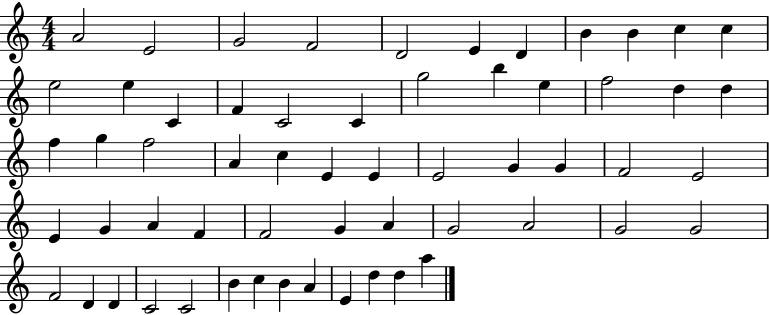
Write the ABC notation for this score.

X:1
T:
M:4/4
L:1/8
K:C
A4 E4 | G4 F4 | D4 E2 D2 | B2 B2 c2 c2 |
e4 e2 C2 | F2 C4 C2 | g4 b2 e2 | f4 d2 d2 |
f2 g2 f4 | A2 c2 E2 E2 | E4 G2 G2 | F4 E4 |
E2 G2 A2 F2 | F4 G2 A2 | G4 A4 | G4 G4 |
F4 D2 D2 | C4 C4 | B2 c2 B2 A2 | E2 d2 d2 a2 |]